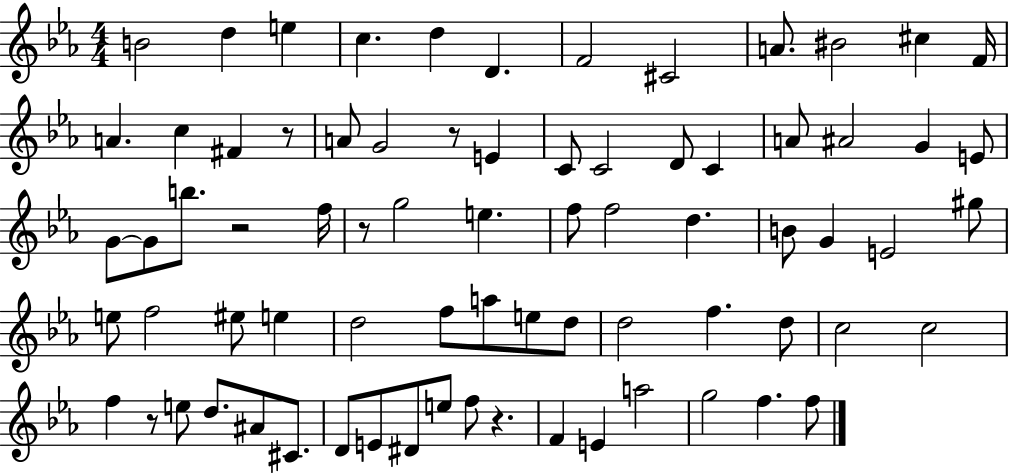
{
  \clef treble
  \numericTimeSignature
  \time 4/4
  \key ees \major
  b'2 d''4 e''4 | c''4. d''4 d'4. | f'2 cis'2 | a'8. bis'2 cis''4 f'16 | \break a'4. c''4 fis'4 r8 | a'8 g'2 r8 e'4 | c'8 c'2 d'8 c'4 | a'8 ais'2 g'4 e'8 | \break g'8~ g'8 b''8. r2 f''16 | r8 g''2 e''4. | f''8 f''2 d''4. | b'8 g'4 e'2 gis''8 | \break e''8 f''2 eis''8 e''4 | d''2 f''8 a''8 e''8 d''8 | d''2 f''4. d''8 | c''2 c''2 | \break f''4 r8 e''8 d''8. ais'8 cis'8. | d'8 e'8 dis'8 e''8 f''8 r4. | f'4 e'4 a''2 | g''2 f''4. f''8 | \break \bar "|."
}